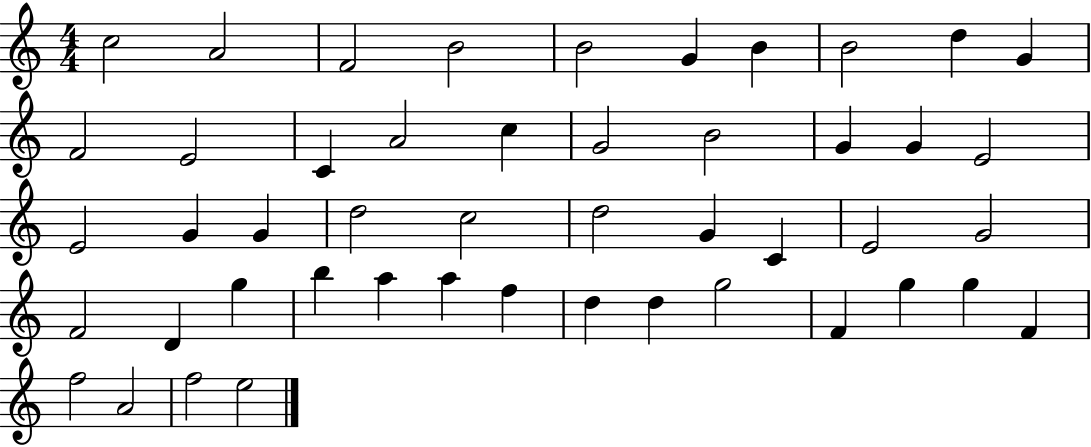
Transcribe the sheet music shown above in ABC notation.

X:1
T:
M:4/4
L:1/8
K:C
c4 A4 | F4 B4 | B4 G2 B2 | B4 d2 G2 |
F4 E4 | C2 A4 c2 | G4 B4 | G2 G2 E4 |
E4 G2 G2 | d4 c4 | d4 G2 C2 | E4 G4 |
F4 D2 g2 | b2 a2 a2 f2 | d2 d2 g4 | F2 g2 g2 F2 |
f4 A4 | f4 e4 |]